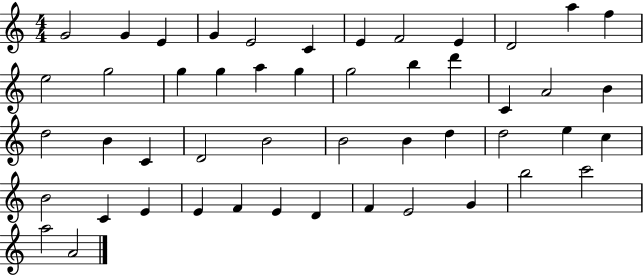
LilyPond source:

{
  \clef treble
  \numericTimeSignature
  \time 4/4
  \key c \major
  g'2 g'4 e'4 | g'4 e'2 c'4 | e'4 f'2 e'4 | d'2 a''4 f''4 | \break e''2 g''2 | g''4 g''4 a''4 g''4 | g''2 b''4 d'''4 | c'4 a'2 b'4 | \break d''2 b'4 c'4 | d'2 b'2 | b'2 b'4 d''4 | d''2 e''4 c''4 | \break b'2 c'4 e'4 | e'4 f'4 e'4 d'4 | f'4 e'2 g'4 | b''2 c'''2 | \break a''2 a'2 | \bar "|."
}